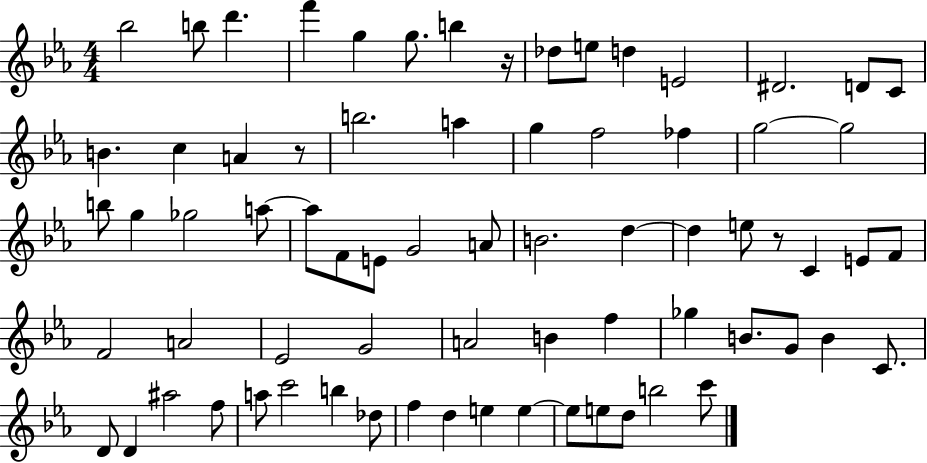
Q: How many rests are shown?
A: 3